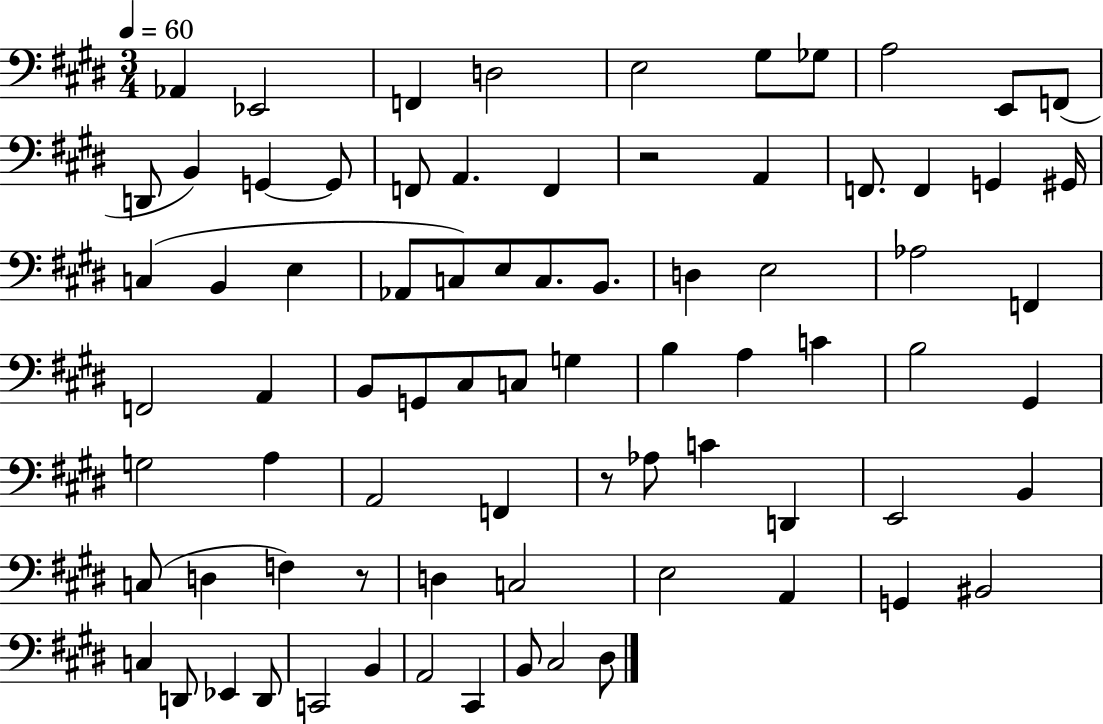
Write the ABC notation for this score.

X:1
T:
M:3/4
L:1/8
Q:1/4=60
K:E clef=bass
_A,,2 _E,,4 | =F,,2 =D,4 | E,4 G, _G, | A,4 E,, (=F,, |
=D,, B,,2) =G,,2- =G,, | =F,, A,,3 =F,,2 | z4 A,,2 | =F,,3/2 =F,,2 =G,,2 ^G,,/2 |
(=C,2 B,,2 E,2 | _A,, =C,) E, =C,3/2 B,,3/2 | =D,2 E,4 | _A,4 =F,,2 |
=F,,4 A,,2 | B,, =G,, C, =C, =G,2 | B,2 A,2 =C2 | B,4 G,,2 |
=G,4 A,2 | A,,4 =F,,2 | z _A, =C2 =D,,2 | E,,4 B,,2 |
(=C, =D,2 =F,2) z | =D,2 =C,4 | E,4 A,,2 | =G,,2 ^B,,4 |
=C,2 =D,, _E,,2 =D,, | =C,,4 B,,2 | A,,4 C,,2 | B,, C,4 D, |]